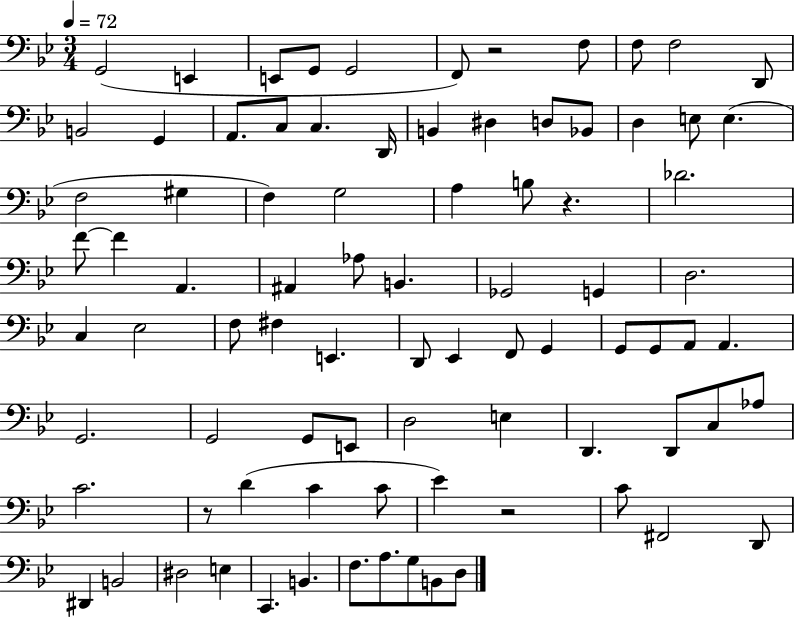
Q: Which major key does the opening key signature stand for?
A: Bb major